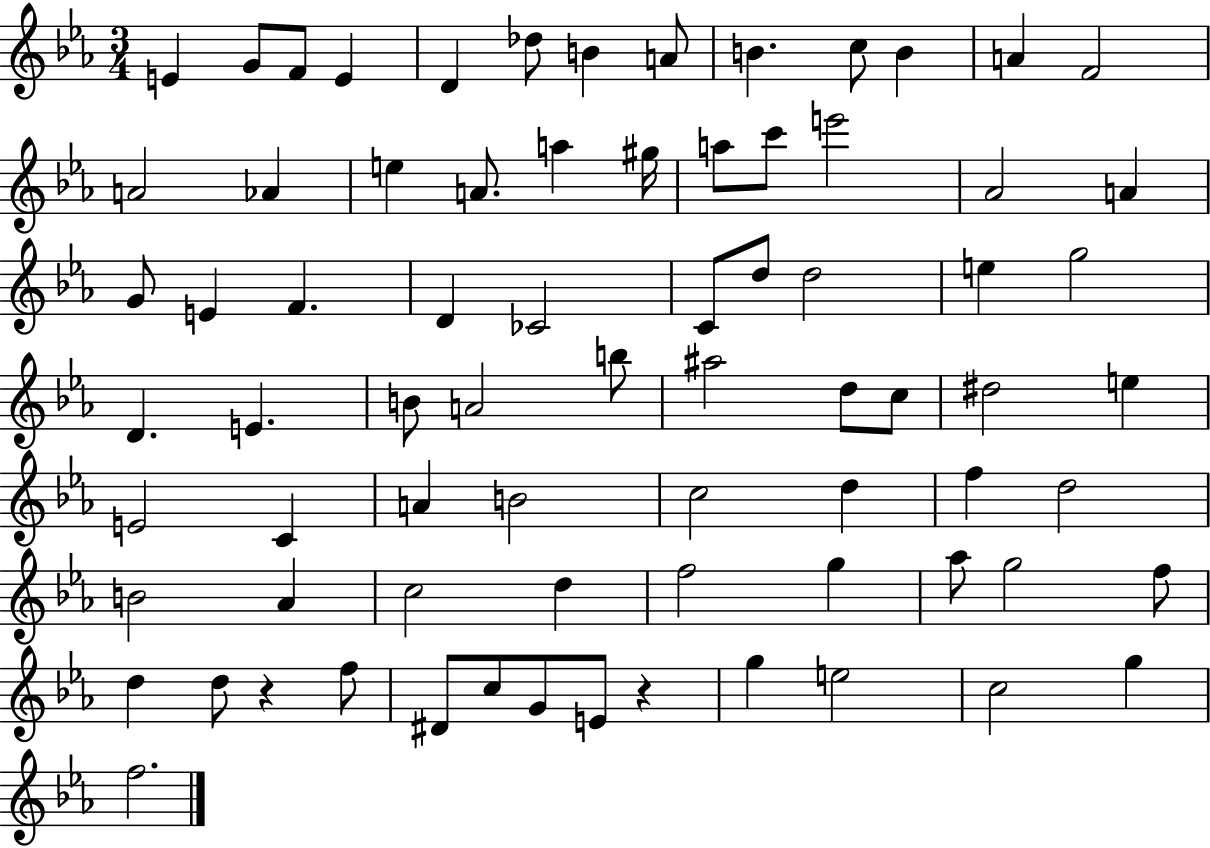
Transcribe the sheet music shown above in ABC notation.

X:1
T:
M:3/4
L:1/8
K:Eb
=E2 G F =E2 | D2 _d =B2 =A | =B3 c =B2 | =A2 F4 |
=A4 _A2 | =e2 =A3/2 =a2 ^g/2 | =a c' =e'4 | A4 =A2 |
G =E2 F3 | D2 _C4 | C d d4 | =e2 g4 |
D3 =E3 | =B =A4 =b | ^a4 d c | ^d4 =e2 |
=E4 C2 | =A2 =B4 | c4 d2 | f2 d4 |
=B4 A2 | c4 d2 | f4 g2 | a g4 f |
d2 d z2 f | ^D c G =E z2 | g2 =e4 | c4 g2 |
f6 |]